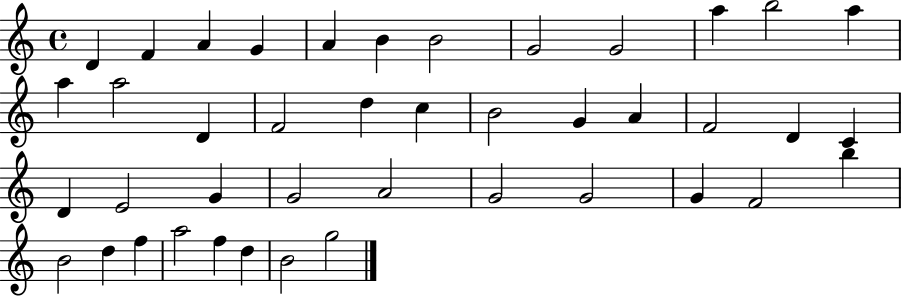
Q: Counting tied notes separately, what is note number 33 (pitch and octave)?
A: F4